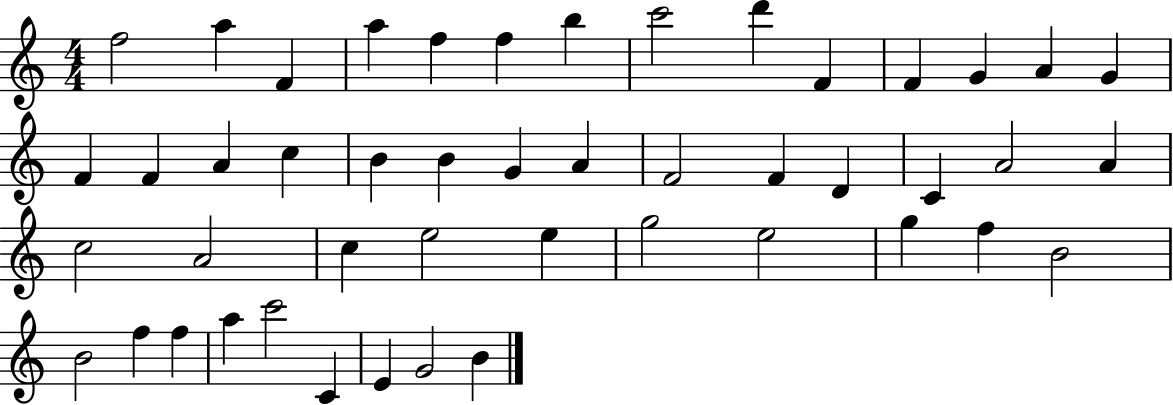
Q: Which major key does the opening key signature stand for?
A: C major